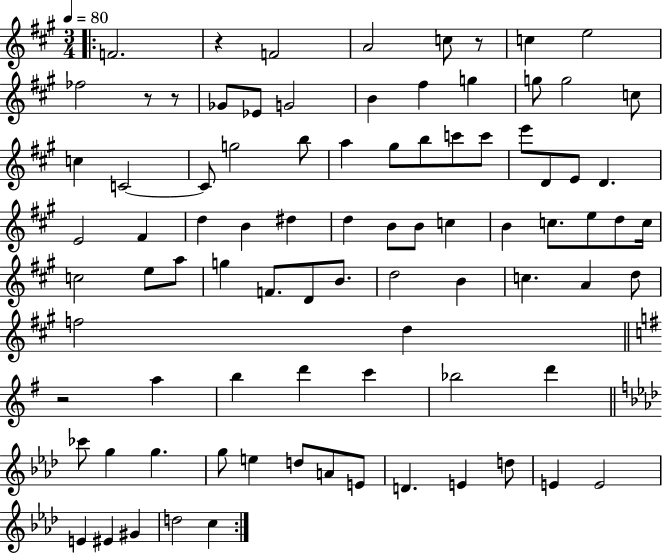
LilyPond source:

{
  \clef treble
  \numericTimeSignature
  \time 3/4
  \key a \major
  \tempo 4 = 80
  \repeat volta 2 { \bar ".|:" f'2. | r4 f'2 | a'2 c''8 r8 | c''4 e''2 | \break fes''2 r8 r8 | ges'8 ees'8 g'2 | b'4 fis''4 g''4 | g''8 g''2 c''8 | \break c''4 c'2~ | c'8 g''2 b''8 | a''4 gis''8 b''8 c'''8 c'''8 | e'''8 d'8 e'8 d'4. | \break e'2 fis'4 | d''4 b'4 dis''4 | d''4 b'8 b'8 c''4 | b'4 c''8. e''8 d''8 c''16 | \break c''2 e''8 a''8 | g''4 f'8. d'8 b'8. | d''2 b'4 | c''4. a'4 d''8 | \break f''2 d''4 | \bar "||" \break \key g \major r2 a''4 | b''4 d'''4 c'''4 | bes''2 d'''4 | \bar "||" \break \key f \minor ces'''8 g''4 g''4. | g''8 e''4 d''8 a'8 e'8 | d'4. e'4 d''8 | e'4 e'2 | \break e'4 eis'4 gis'4 | d''2 c''4 | }
}